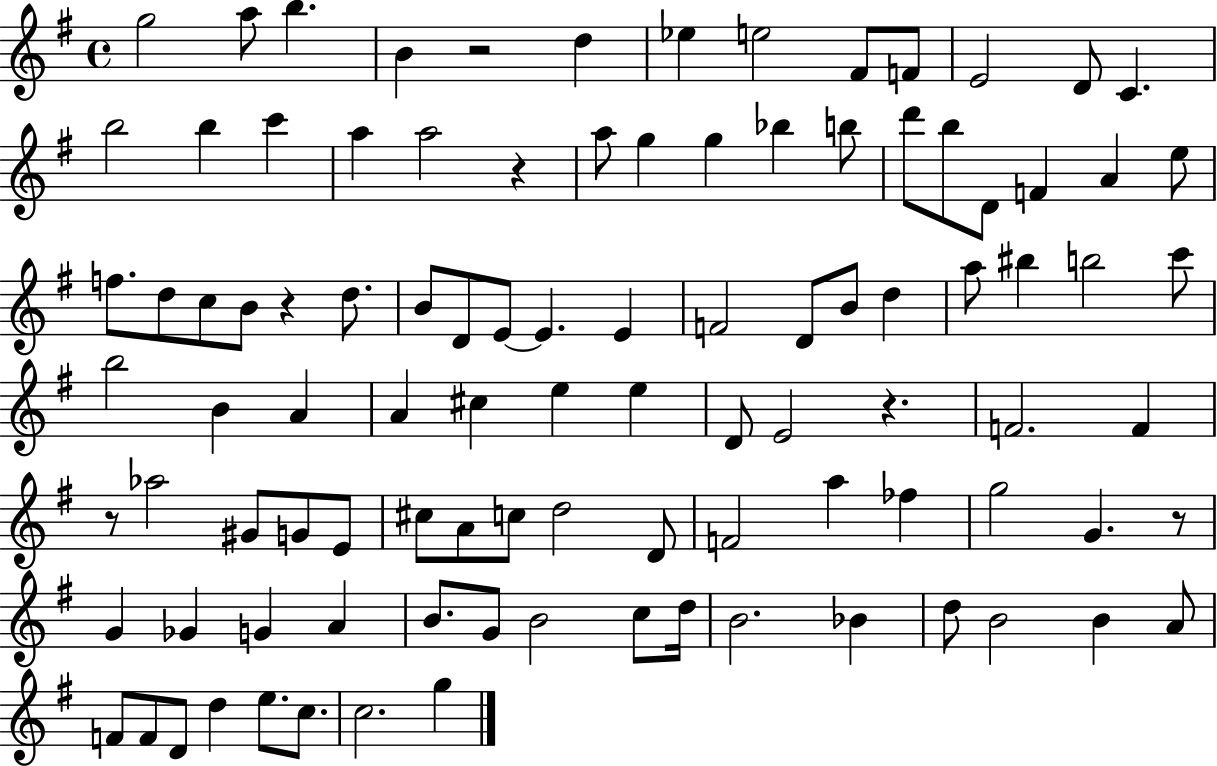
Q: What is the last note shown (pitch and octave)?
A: G5